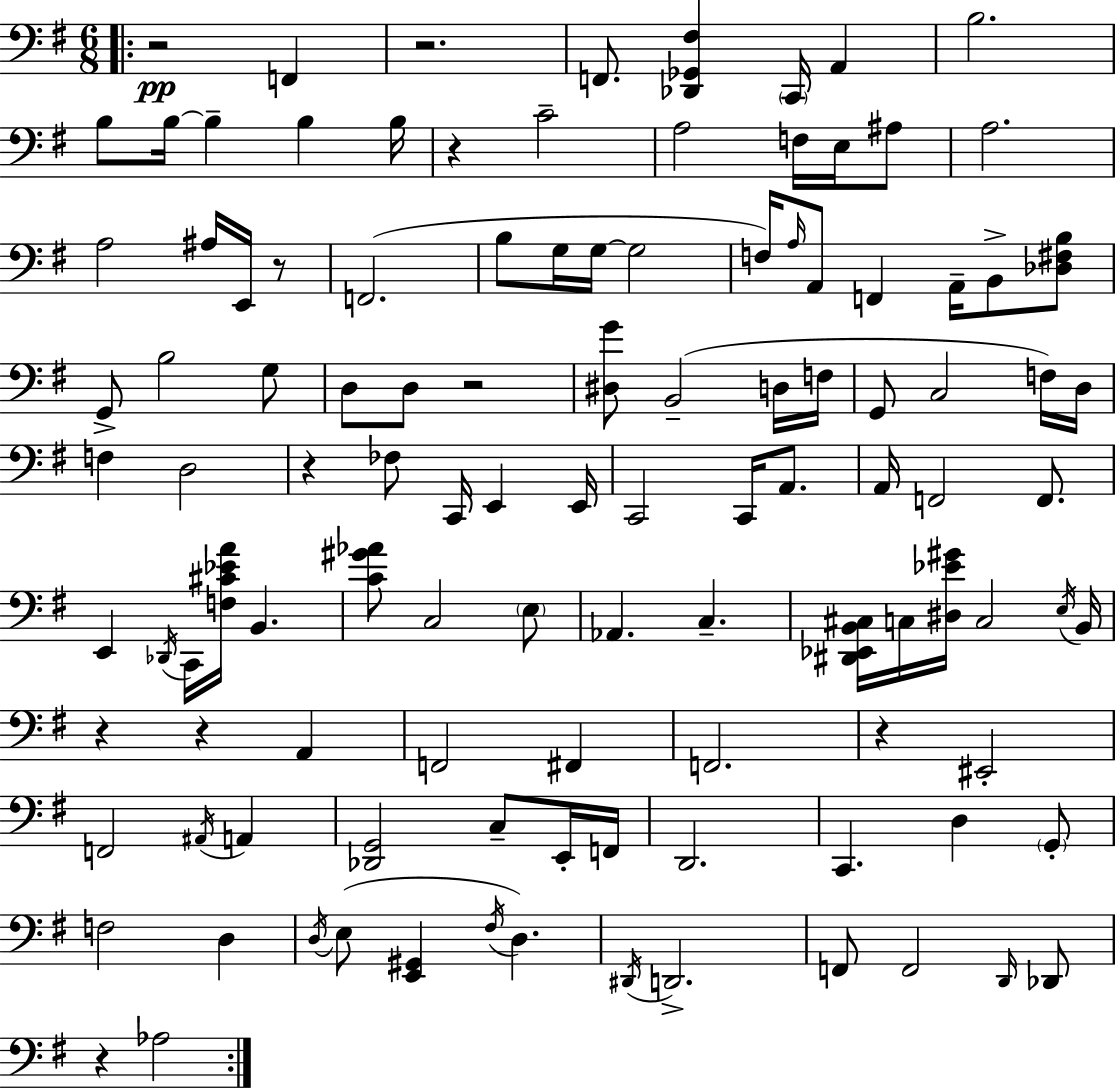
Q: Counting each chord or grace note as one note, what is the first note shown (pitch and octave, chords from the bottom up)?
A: F2